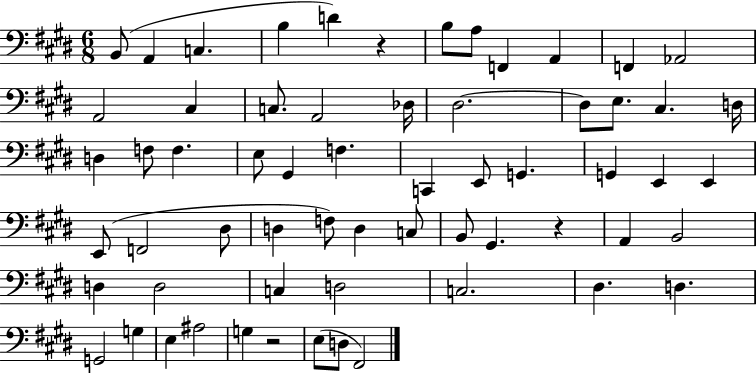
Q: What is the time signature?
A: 6/8